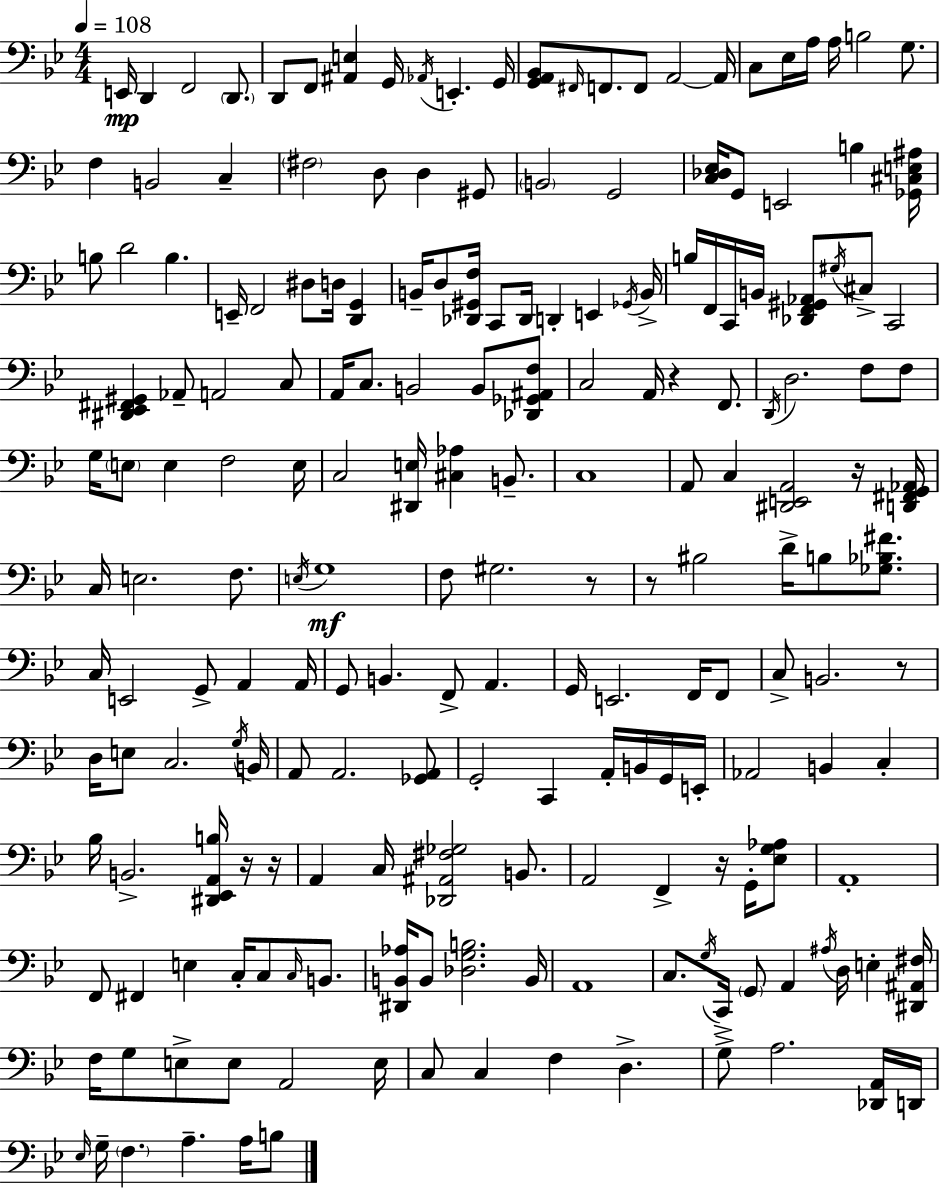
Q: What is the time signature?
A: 4/4